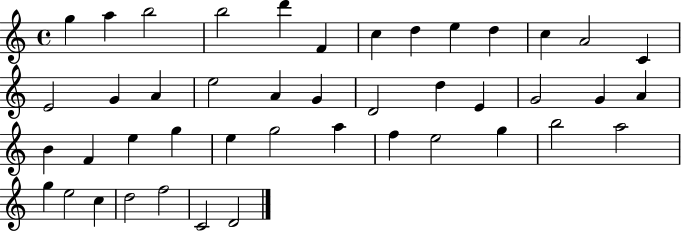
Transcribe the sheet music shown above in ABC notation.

X:1
T:
M:C
L:1/8
K:C
g2 a2 b4 | b4 d'2 F2 | c2 d2 e2 d2 | c2 A4 C2 |
E4 G2 A2 | e4 A2 G2 | D4 d2 E2 | G4 G2 A2 |
B2 F2 e2 g2 | e2 g4 a2 | f2 e4 g2 | b4 a4 |
g2 e4 c2 | d4 f4 | C4 D4 |]